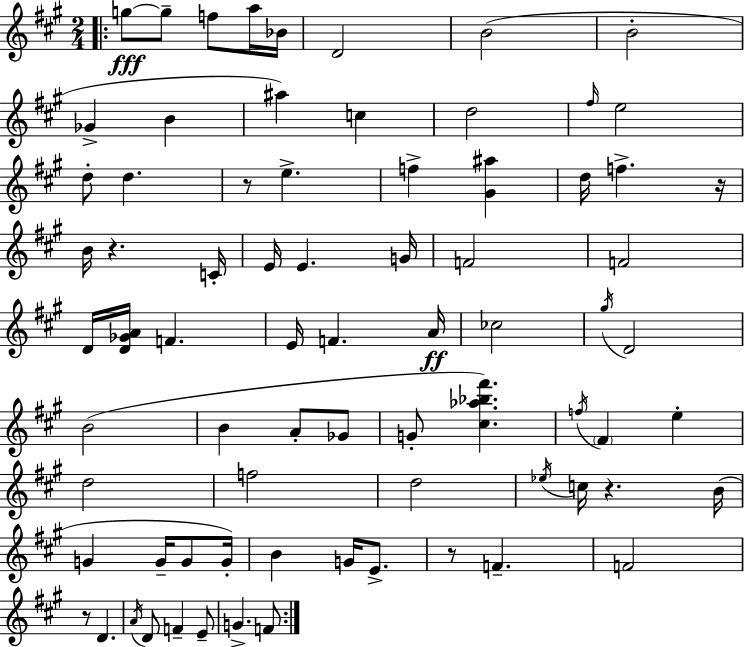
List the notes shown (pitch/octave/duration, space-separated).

G5/e G5/e F5/e A5/s Bb4/s D4/h B4/h B4/h Gb4/q B4/q A#5/q C5/q D5/h {F#5/s} E5/h D5/e D5/q. R/e E5/q. F5/q [G#4,A#5]/q D5/s F5/q. R/s B4/s R/q. C4/s E4/s E4/q. G4/s F4/h F4/h D4/s [D4,Gb4,A4]/s F4/q. E4/s F4/q. A4/s Cb5/h {G#5/s} D4/h B4/h B4/q A4/e Gb4/e G4/e [C#5,Ab5,Bb5,F#6]/q. {F5/s} F#4/q E5/q D5/h F5/h D5/h {Eb5/s} C5/s R/q. B4/s G4/q G4/s G4/e G4/s B4/q G4/s E4/e. R/e F4/q. F4/h R/e D4/q. {A4/s} D4/e F4/q E4/e G4/q. F4/e